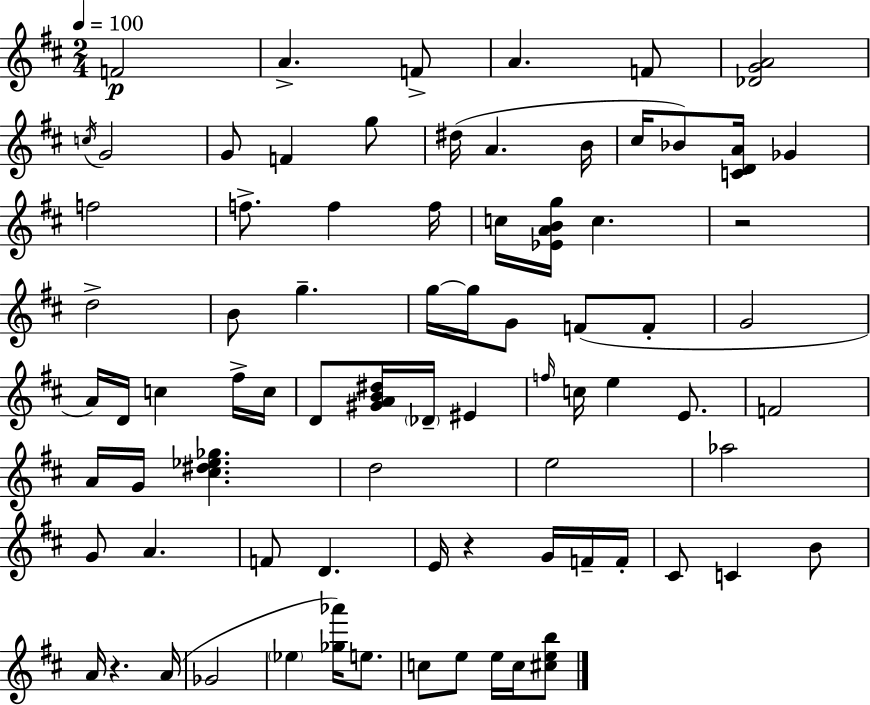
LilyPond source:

{
  \clef treble
  \numericTimeSignature
  \time 2/4
  \key d \major
  \tempo 4 = 100
  f'2\p | a'4.-> f'8-> | a'4. f'8 | <des' g' a'>2 | \break \acciaccatura { c''16 } g'2 | g'8 f'4 g''8 | dis''16( a'4. b'16 | cis''16 bes'8) <c' d' a'>16 ges'4 | \break f''2 | f''8.-> f''4 f''16 | c''16 <ees' a' b' g''>16 c''4. | r2 | \break d''2-> | b'8 g''4.-- | g''16~ g''16 g'8 f'8( f'8-. | g'2 | \break a'16) d'16 c''4 fis''16-> c''16 | d'8 <gis' a' b' dis''>16 \parenthesize des'16-- eis'4 | \grace { f''16 } c''16 e''4 e'8. | f'2 | \break a'16 g'16 <cis'' dis'' ees'' ges''>4. | d''2 | e''2 | aes''2 | \break g'8 a'4. | f'8 d'4. | e'16 r4 g'16 f'16-- f'16-. | cis'8 c'4 b'8 | \break a'16 r4. a'16( | ges'2 | \parenthesize ees''4 <ges'' aes'''>16) e''8. | c''8 e''8 e''16 c''16 <cis'' e'' b''>8 | \break \bar "|."
}